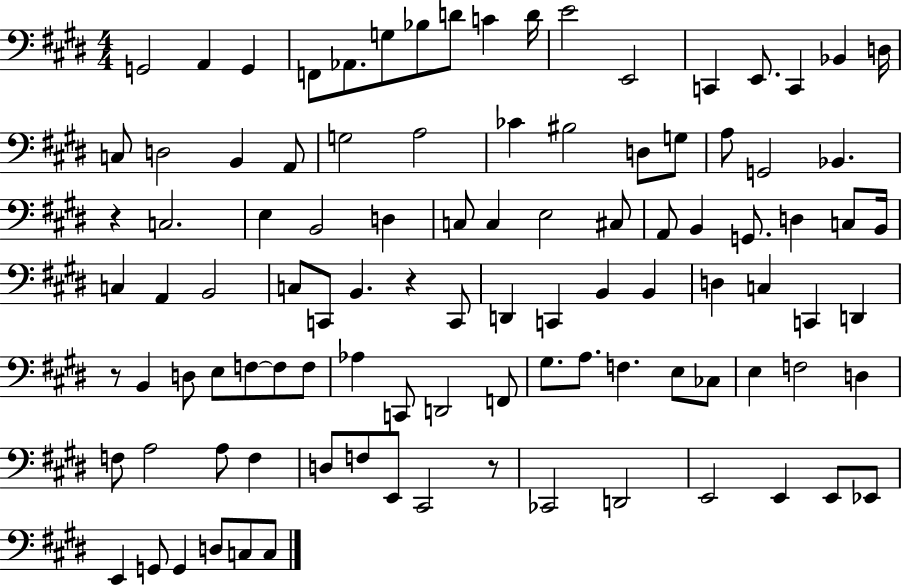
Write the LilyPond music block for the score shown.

{
  \clef bass
  \numericTimeSignature
  \time 4/4
  \key e \major
  g,2 a,4 g,4 | f,8 aes,8. g8 bes8 d'8 c'4 d'16 | e'2 e,2 | c,4 e,8. c,4 bes,4 d16 | \break c8 d2 b,4 a,8 | g2 a2 | ces'4 bis2 d8 g8 | a8 g,2 bes,4. | \break r4 c2. | e4 b,2 d4 | c8 c4 e2 cis8 | a,8 b,4 g,8. d4 c8 b,16 | \break c4 a,4 b,2 | c8 c,8 b,4. r4 c,8 | d,4 c,4 b,4 b,4 | d4 c4 c,4 d,4 | \break r8 b,4 d8 e8 f8~ f8 f8 | aes4 c,8 d,2 f,8 | gis8. a8. f4. e8 ces8 | e4 f2 d4 | \break f8 a2 a8 f4 | d8 f8 e,8 cis,2 r8 | ces,2 d,2 | e,2 e,4 e,8 ees,8 | \break e,4 g,8 g,4 d8 c8 c8 | \bar "|."
}